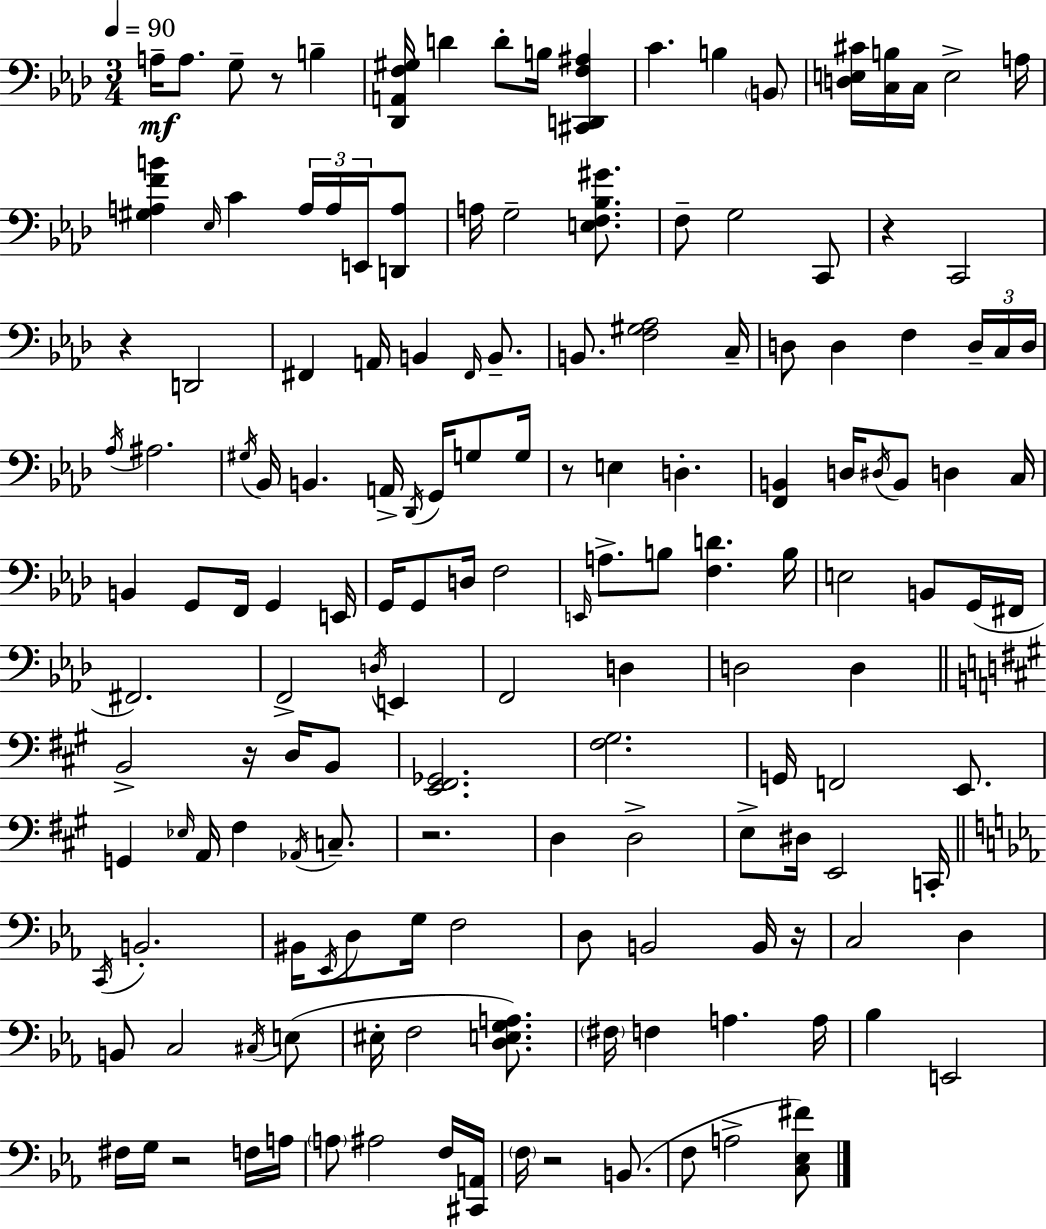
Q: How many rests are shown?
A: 9